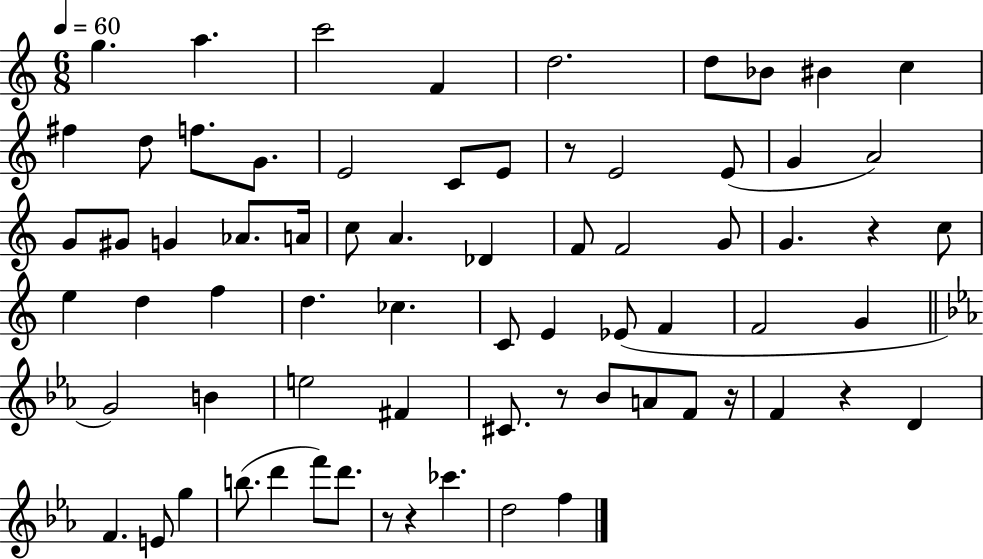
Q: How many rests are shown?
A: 7